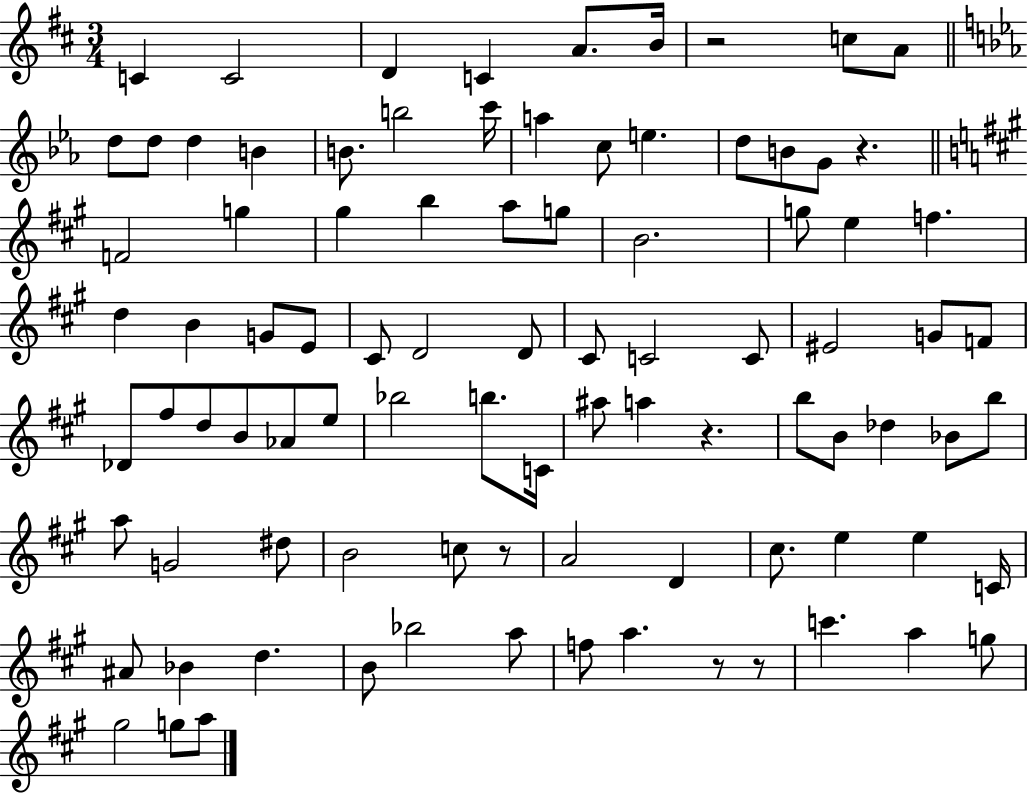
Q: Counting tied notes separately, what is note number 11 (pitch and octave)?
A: D5